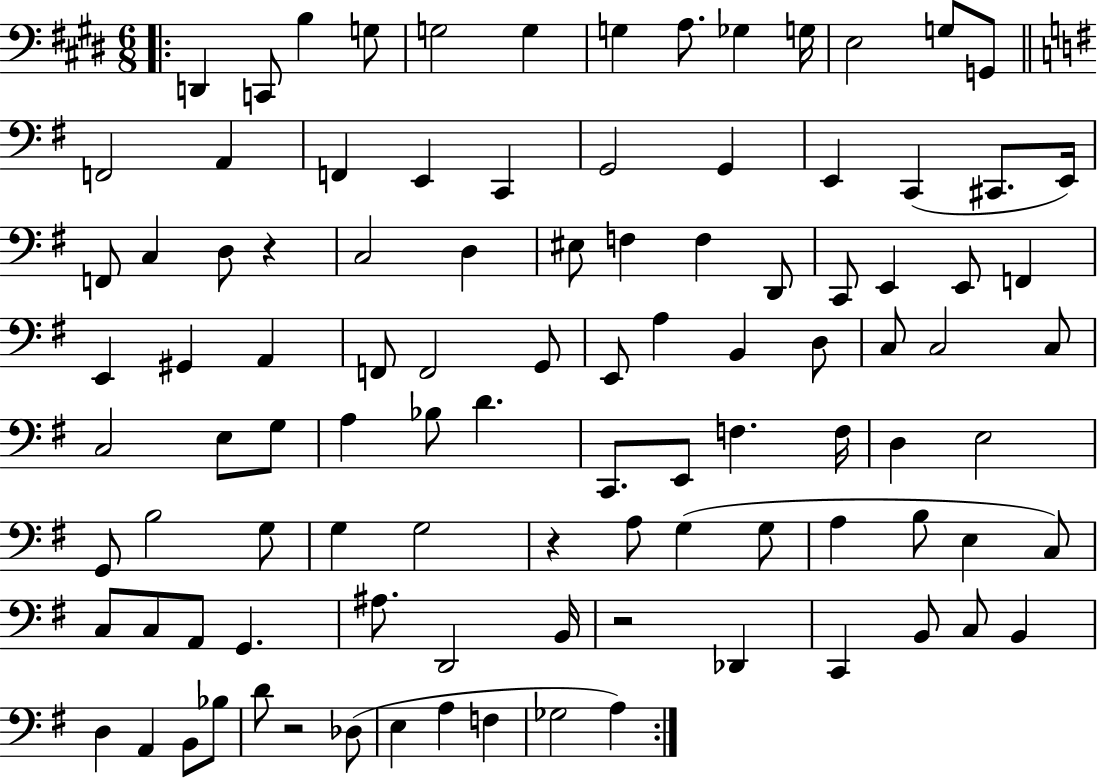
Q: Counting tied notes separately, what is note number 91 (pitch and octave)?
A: D4